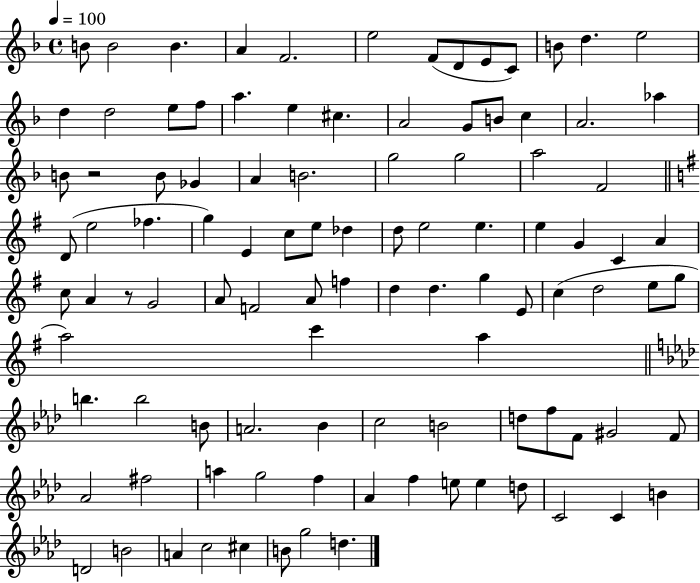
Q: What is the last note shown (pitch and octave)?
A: D5